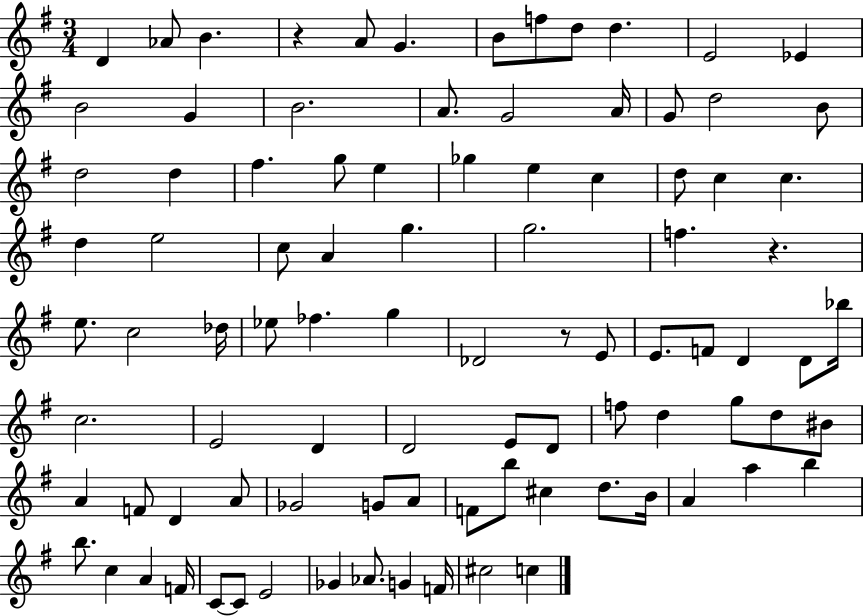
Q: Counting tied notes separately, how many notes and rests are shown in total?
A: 93